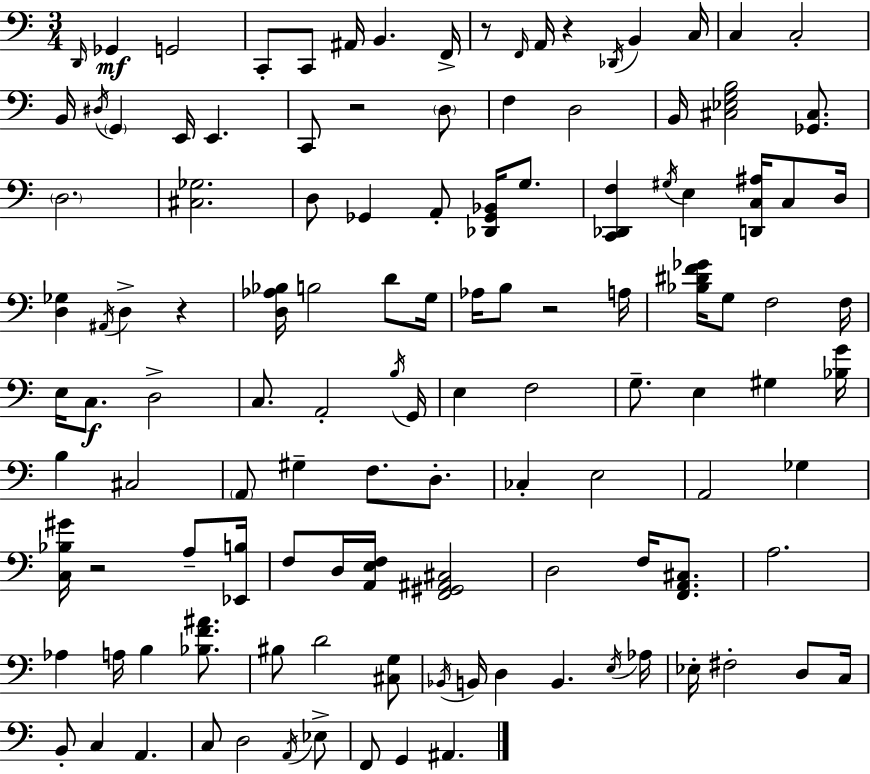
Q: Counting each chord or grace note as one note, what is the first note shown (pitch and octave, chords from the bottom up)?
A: D2